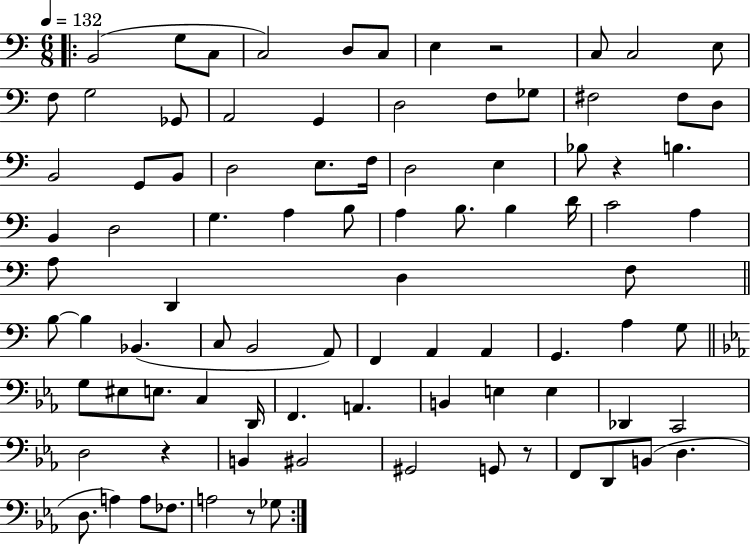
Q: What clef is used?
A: bass